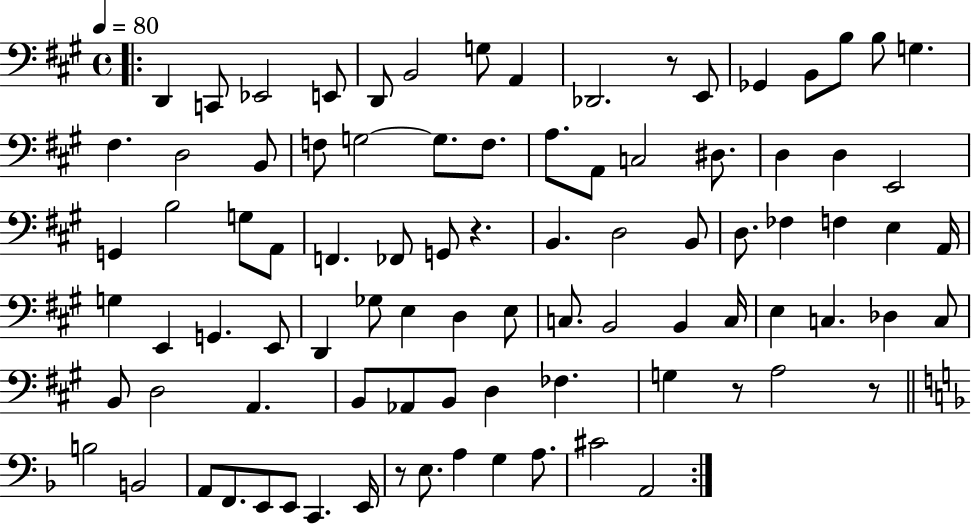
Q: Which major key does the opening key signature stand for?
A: A major